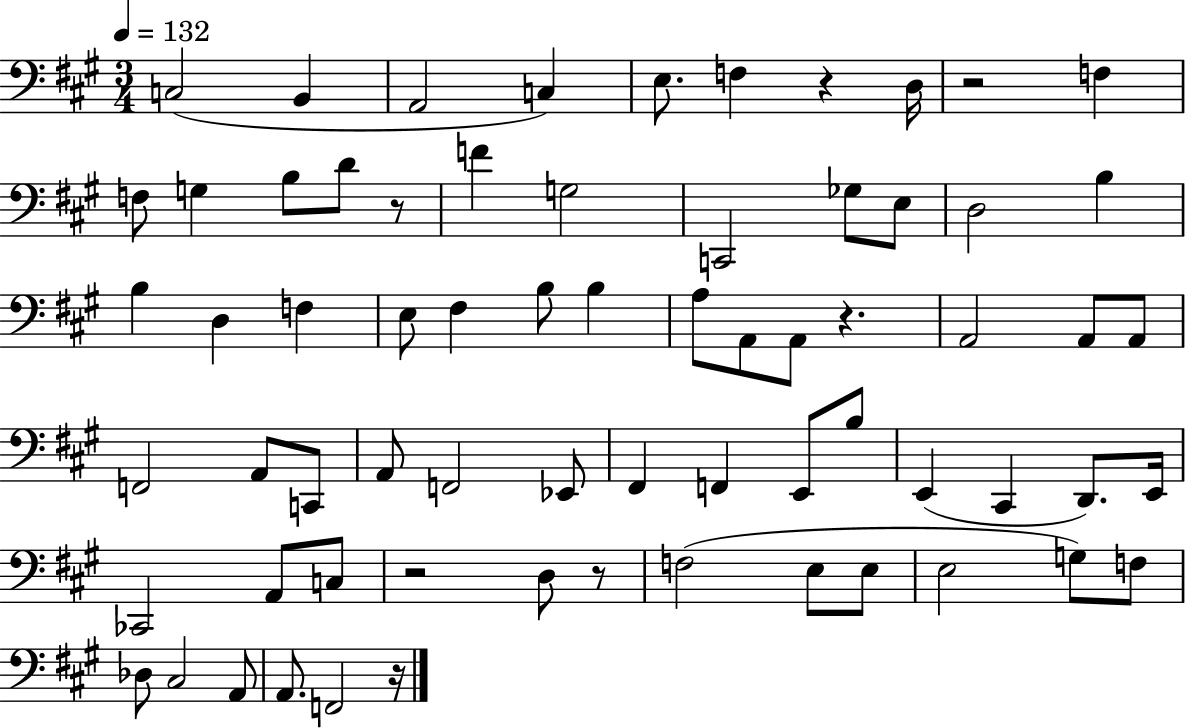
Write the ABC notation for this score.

X:1
T:
M:3/4
L:1/8
Q:1/4=132
K:A clef=bass
(=C,4 B,,2 | A,,4 =C,2) | E,3/2 =F,2 z2 D,/2 | z4 =F,2 |
=F, =G,2 B, D z | =F2 =G,4 | =C,,4 _G, E, | D,4 B,2 |
B,2 D,2 =F,2 | E, F,2 B, B,2 | A, A,, A,, z3 | A,,4 A,, A,, |
=F,,4 A,, =C,, | A,, =F,,4 _E,, | F,,2 =F,,2 E,, B, | (E,,2 C,,2 D,,3/2) E,,/2 |
_C,,4 A,, =C, | z4 D, z | (=F,4 E, E, | E,4 =G,) =F, |
_D, C,4 A,, | A,,3/2 =F,,4 z/2 |]